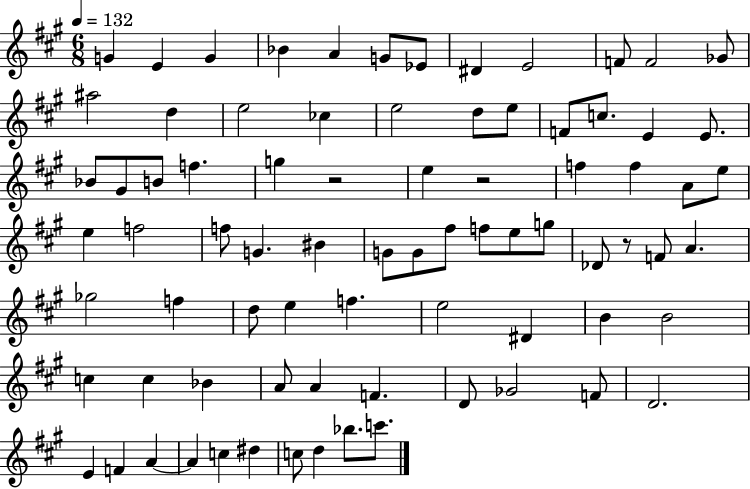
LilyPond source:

{
  \clef treble
  \numericTimeSignature
  \time 6/8
  \key a \major
  \tempo 4 = 132
  g'4 e'4 g'4 | bes'4 a'4 g'8 ees'8 | dis'4 e'2 | f'8 f'2 ges'8 | \break ais''2 d''4 | e''2 ces''4 | e''2 d''8 e''8 | f'8 c''8. e'4 e'8. | \break bes'8 gis'8 b'8 f''4. | g''4 r2 | e''4 r2 | f''4 f''4 a'8 e''8 | \break e''4 f''2 | f''8 g'4. bis'4 | g'8 g'8 fis''8 f''8 e''8 g''8 | des'8 r8 f'8 a'4. | \break ges''2 f''4 | d''8 e''4 f''4. | e''2 dis'4 | b'4 b'2 | \break c''4 c''4 bes'4 | a'8 a'4 f'4. | d'8 ges'2 f'8 | d'2. | \break e'4 f'4 a'4~ | a'4 c''4 dis''4 | c''8 d''4 bes''8. c'''8. | \bar "|."
}